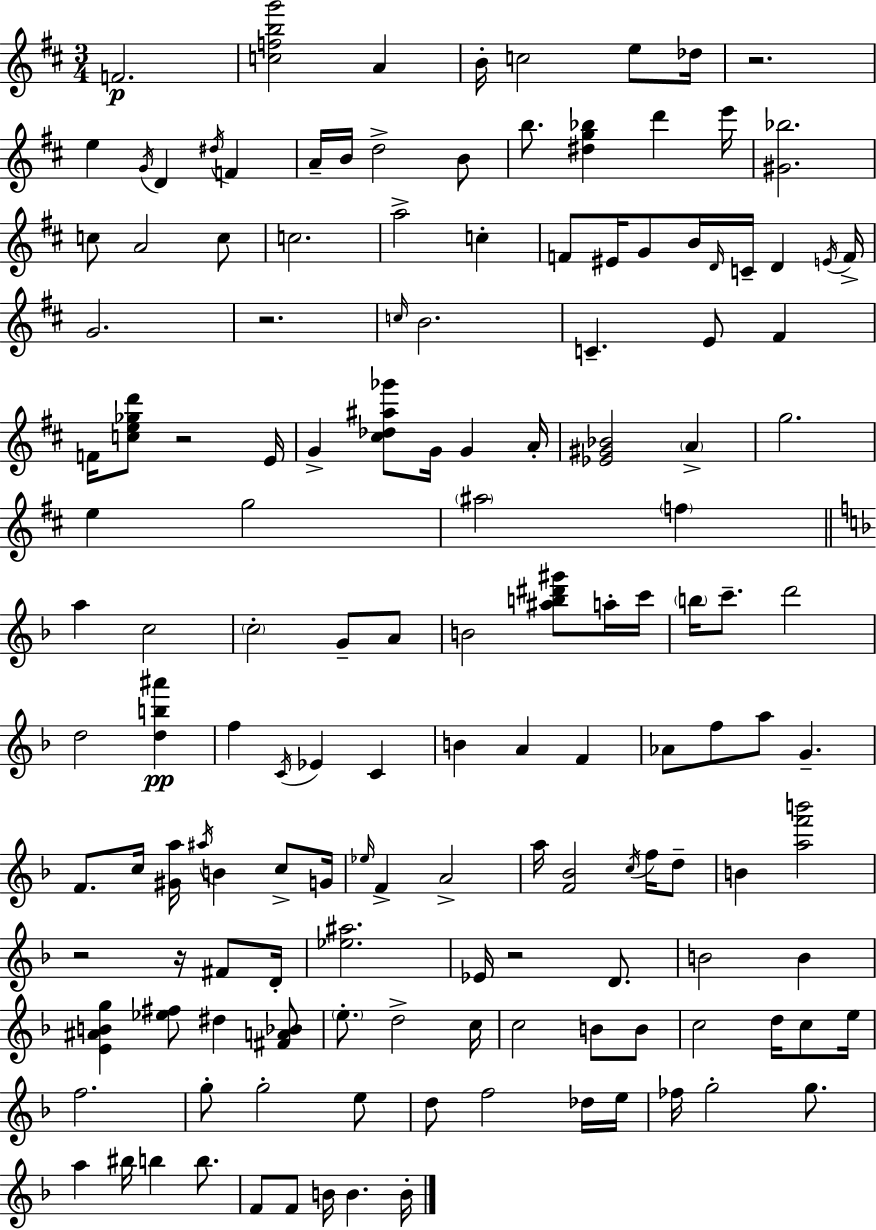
X:1
T:
M:3/4
L:1/8
K:D
!p!=F6 | [=c=fbg']4 A2 | .B/2 =c4 e _d/2 | z6 |
e2 {/G/2} D2 {/^d/2} =F2 | !tenuto!A/2 B/2 !accent!d4 B | b3/2 [^dg_b]2 =d'2 e'/2 | [^G_b]6 |
=c A4 =c | =c6 | !accent!a4 .=c2 | =F ^E/2 G B/2 {D/2} !tenuto!=C/2 D2 {/=E/2} !accent!=F/2 |
G6 | z6 | {=c/2} B6 | !tenuto!=C3 E F2 |
=F/2 [=ce_gd'] z4 E/2 | !accent!G2 [c_d^a_g'] =G/2 =G2 .=A/2 | [_E^G_B]4 !accent!A2 | g6 |
e2 g4 | ^a4 =f2 ||
K:Dm
a2 c4 | .c4 !tenuto!G A | =B4 [^a=b^d'^g'] .=a/2 c'/2 | =b/2 !tenuto!c'3/2 d'4 |
d4 !pp![d=b^a']2 | f2 {/C/2} _E2 C2 | =B2 A2 F2 | _A f =a !tenuto!G3 |
F3/2 c/2 [^Ga]/2 {/^a/2} =B2 !accent!c =G/2 | {_e/2} !accent!F2 !accent!A4 | a/2 [FB]4 {/c/2} f/2 !tenuto!d | =B2 [af'=b']4 |
z4 z/2 ^F .D/2 | [_e^a]6 | _E/2 z4 D3/2 | =B4 =B2 |
[E^A=Bg]2 [_e^f] ^d2 [^F=A_B] | .e3/2 !accent!d4 c/2 | c4 =B =B | c4 d/2 c e/2 |
f6 | .g .g4 e | d f4 _d/2 e/2 | _f/2 .g4 g3/2 |
a2 ^b/2 =b2 =b3/2 | F F =B/2 =B3 .=B/2 |]